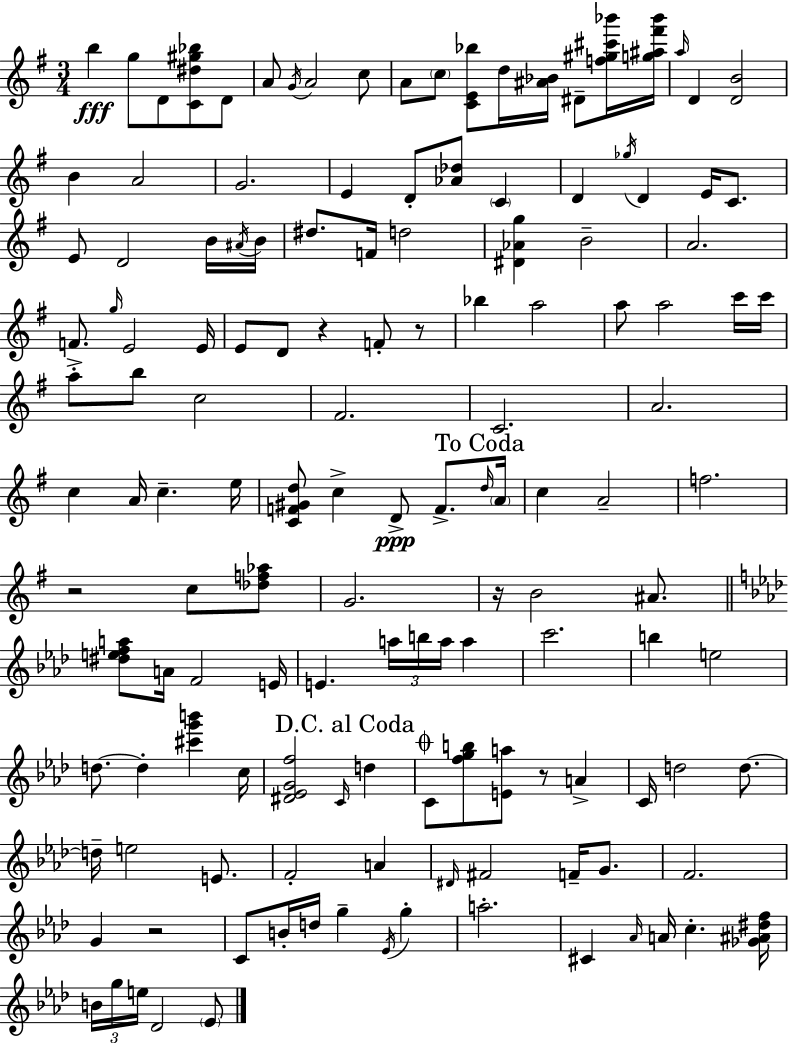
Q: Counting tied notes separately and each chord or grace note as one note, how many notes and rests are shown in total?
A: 140